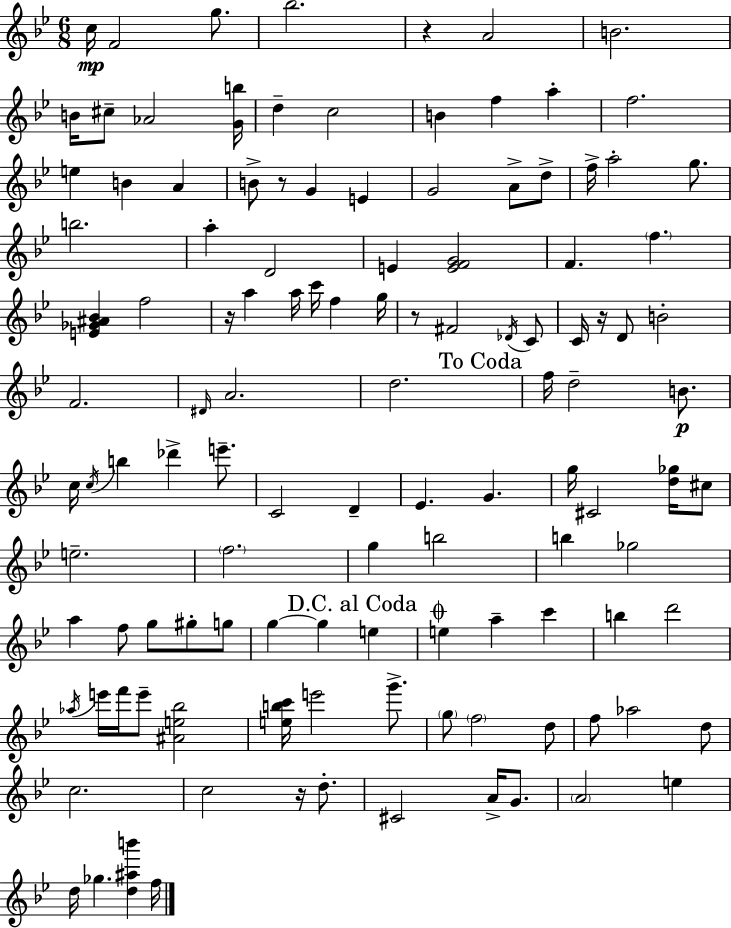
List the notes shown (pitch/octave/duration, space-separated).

C5/s F4/h G5/e. Bb5/h. R/q A4/h B4/h. B4/s C#5/e Ab4/h [G4,B5]/s D5/q C5/h B4/q F5/q A5/q F5/h. E5/q B4/q A4/q B4/e R/e G4/q E4/q G4/h A4/e D5/e F5/s A5/h G5/e. B5/h. A5/q D4/h E4/q [E4,F4,G4]/h F4/q. F5/q. [E4,Gb4,A#4,Bb4]/q F5/h R/s A5/q A5/s C6/s F5/q G5/s R/e F#4/h {Db4/s} C4/e C4/s R/s D4/e B4/h F4/h. {D#4/s} A4/h. D5/h. F5/s D5/h B4/e. C5/s {C5/s} B5/q Db6/q E6/e. C4/h D4/q Eb4/q. G4/q. G5/s C#4/h [D5,Gb5]/s C#5/e E5/h. F5/h. G5/q B5/h B5/q Gb5/h A5/q F5/e G5/e G#5/e G5/e G5/q G5/q E5/q E5/q A5/q C6/q B5/q D6/h {Ab5/s} E6/s F6/s E6/e [A#4,E5,Bb5]/h [E5,B5,C6]/s E6/h G6/e. G5/e F5/h D5/e F5/e Ab5/h D5/e C5/h. C5/h R/s D5/e. C#4/h A4/s G4/e. A4/h E5/q D5/s Gb5/q. [D5,A#5,B6]/q F5/s